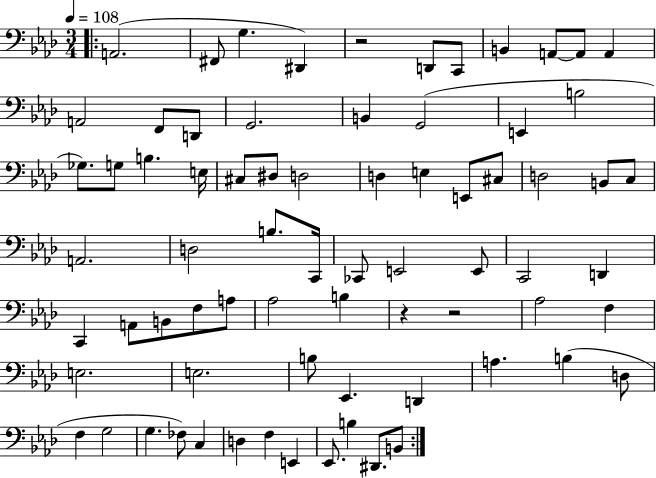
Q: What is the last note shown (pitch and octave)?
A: B2